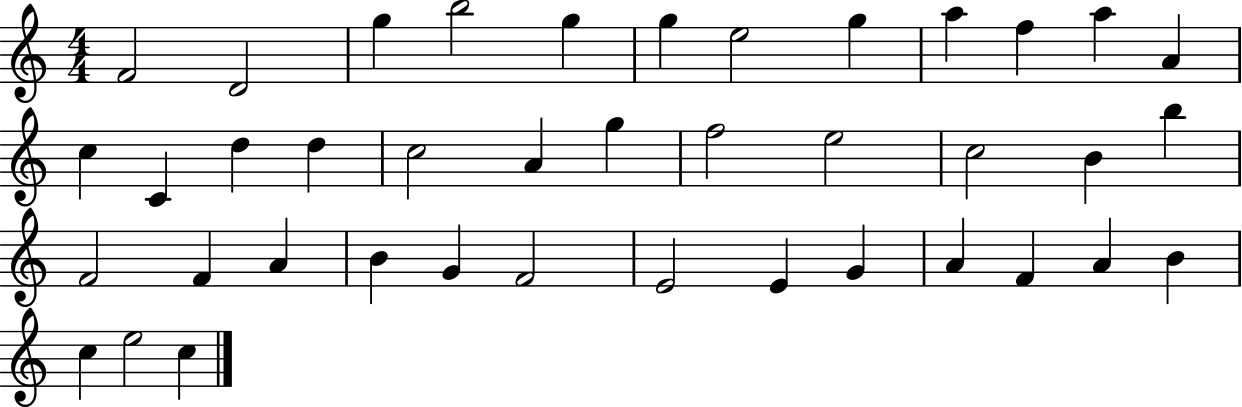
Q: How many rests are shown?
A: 0